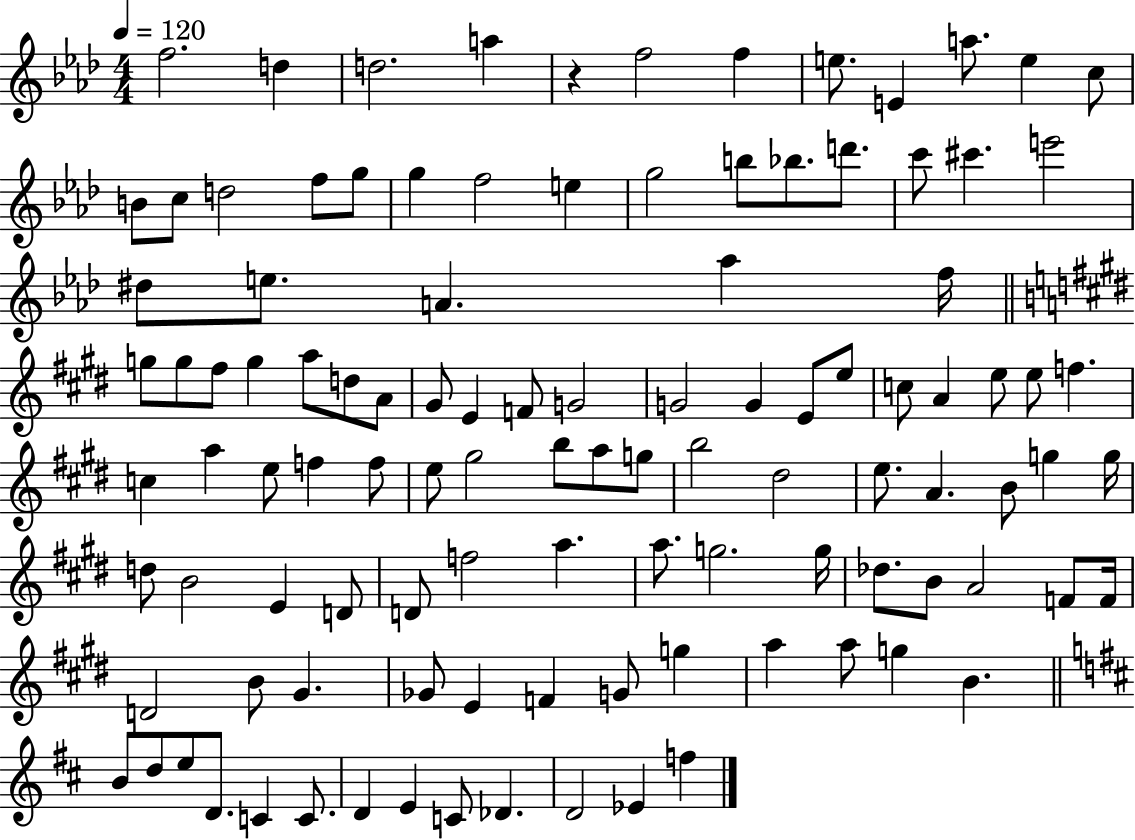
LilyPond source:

{
  \clef treble
  \numericTimeSignature
  \time 4/4
  \key aes \major
  \tempo 4 = 120
  f''2. d''4 | d''2. a''4 | r4 f''2 f''4 | e''8. e'4 a''8. e''4 c''8 | \break b'8 c''8 d''2 f''8 g''8 | g''4 f''2 e''4 | g''2 b''8 bes''8. d'''8. | c'''8 cis'''4. e'''2 | \break dis''8 e''8. a'4. aes''4 f''16 | \bar "||" \break \key e \major g''8 g''8 fis''8 g''4 a''8 d''8 a'8 | gis'8 e'4 f'8 g'2 | g'2 g'4 e'8 e''8 | c''8 a'4 e''8 e''8 f''4. | \break c''4 a''4 e''8 f''4 f''8 | e''8 gis''2 b''8 a''8 g''8 | b''2 dis''2 | e''8. a'4. b'8 g''4 g''16 | \break d''8 b'2 e'4 d'8 | d'8 f''2 a''4. | a''8. g''2. g''16 | des''8. b'8 a'2 f'8 f'16 | \break d'2 b'8 gis'4. | ges'8 e'4 f'4 g'8 g''4 | a''4 a''8 g''4 b'4. | \bar "||" \break \key d \major b'8 d''8 e''8 d'8. c'4 c'8. | d'4 e'4 c'8 des'4. | d'2 ees'4 f''4 | \bar "|."
}